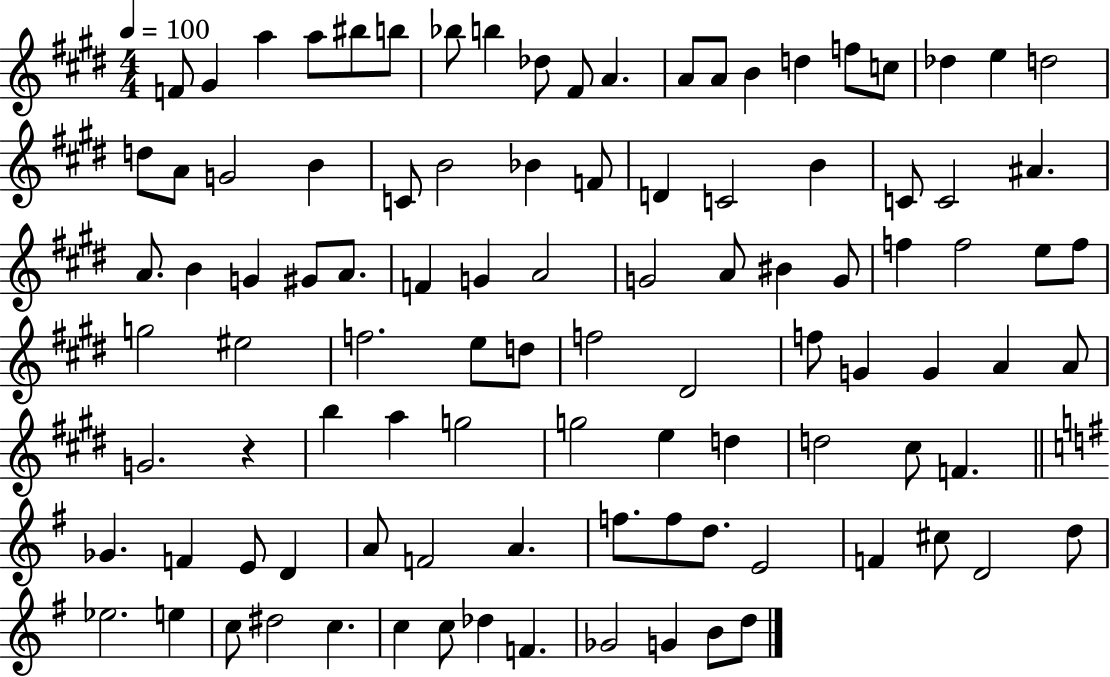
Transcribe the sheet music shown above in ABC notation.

X:1
T:
M:4/4
L:1/8
Q:1/4=100
K:E
=F G2 a2 a ^b =b | _b =b2 _d F A3 | A A B2 =d2 =f =c | _d2 e2 =d4 |
=d A =G4 B2 | =C B4 _B2 =F | =D2 =C4 B2 | =C =C4 ^A3 |
A3/2 B2 =G2 ^G A3/2 | =F2 =G2 A4 | =G4 A ^B2 =G | =f2 =f4 e =f |
=g4 ^e4 | =f6 e =d | =f4 D4 | =f =G2 =G2 A2 A |
=G6 z2 | b2 a2 =g4 | =g4 e2 =d2 | =d4 c =F3 ||
K:Em
_G3 =F2 E D2 | A =F4 A3 | =f3/2 =f d3/2 E4 | =F2 ^c D4 d |
_e6 =e2 | c ^d4 c3 | c2 c _d2 =F3 | _G4 =G2 B d |]